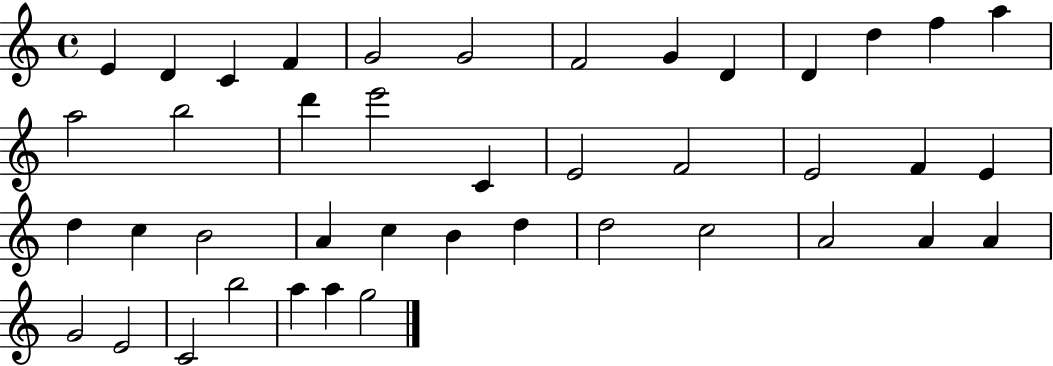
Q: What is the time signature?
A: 4/4